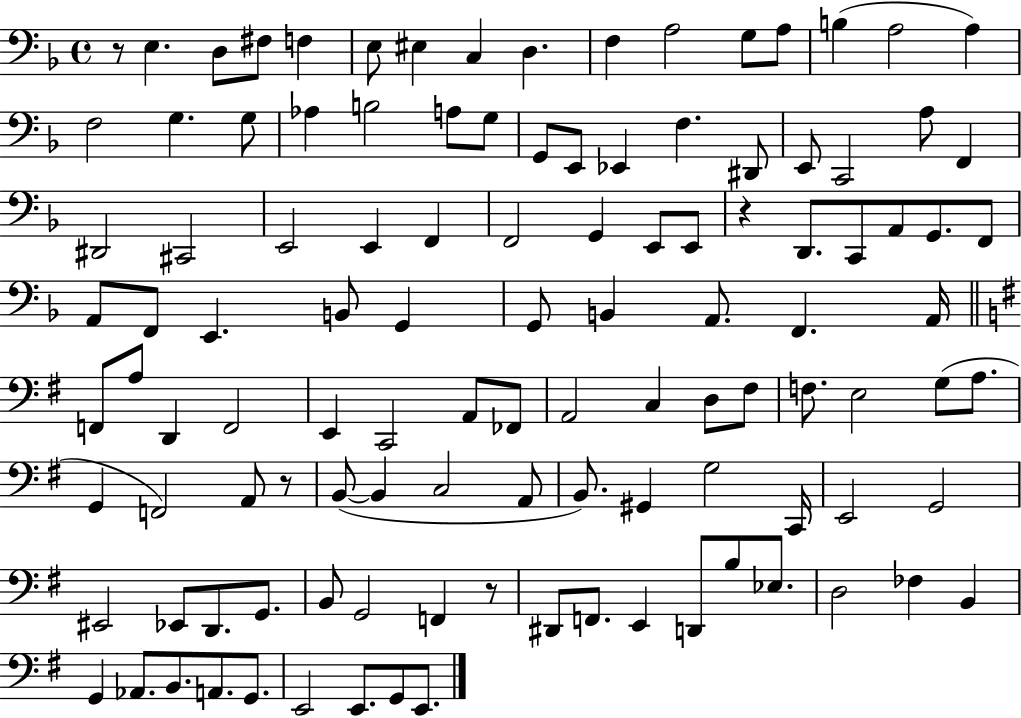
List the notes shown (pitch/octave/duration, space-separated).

R/e E3/q. D3/e F#3/e F3/q E3/e E#3/q C3/q D3/q. F3/q A3/h G3/e A3/e B3/q A3/h A3/q F3/h G3/q. G3/e Ab3/q B3/h A3/e G3/e G2/e E2/e Eb2/q F3/q. D#2/e E2/e C2/h A3/e F2/q D#2/h C#2/h E2/h E2/q F2/q F2/h G2/q E2/e E2/e R/q D2/e. C2/e A2/e G2/e. F2/e A2/e F2/e E2/q. B2/e G2/q G2/e B2/q A2/e. F2/q. A2/s F2/e A3/e D2/q F2/h E2/q C2/h A2/e Fb2/e A2/h C3/q D3/e F#3/e F3/e. E3/h G3/e A3/e. G2/q F2/h A2/e R/e B2/e B2/q C3/h A2/e B2/e. G#2/q G3/h C2/s E2/h G2/h E#2/h Eb2/e D2/e. G2/e. B2/e G2/h F2/q R/e D#2/e F2/e. E2/q D2/e B3/e Eb3/e. D3/h Fb3/q B2/q G2/q Ab2/e. B2/e. A2/e. G2/e. E2/h E2/e. G2/e E2/e.